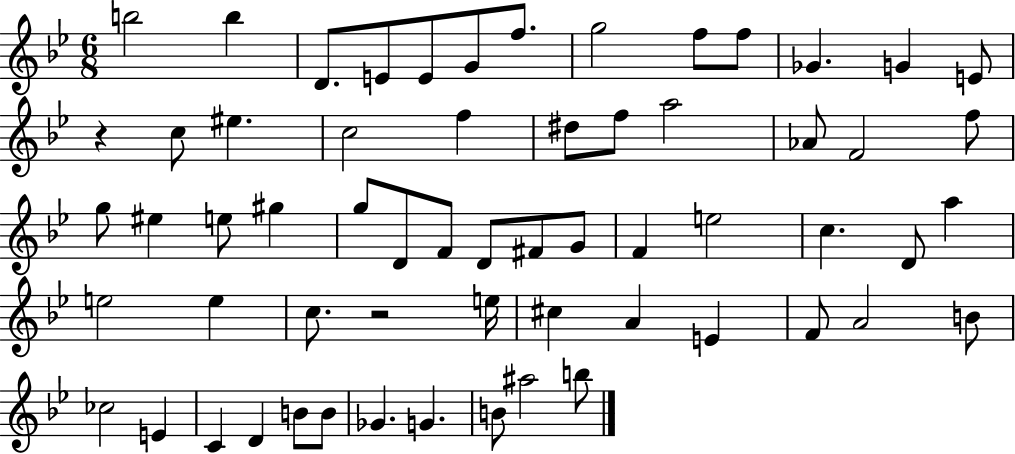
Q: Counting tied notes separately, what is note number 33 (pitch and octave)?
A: G4